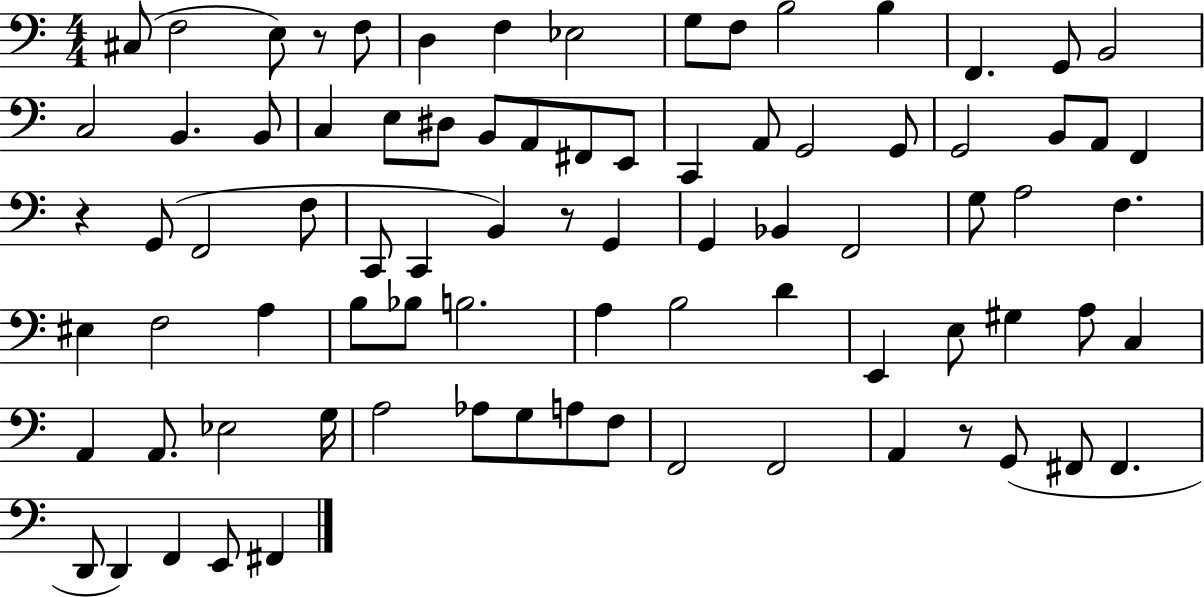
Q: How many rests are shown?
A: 4